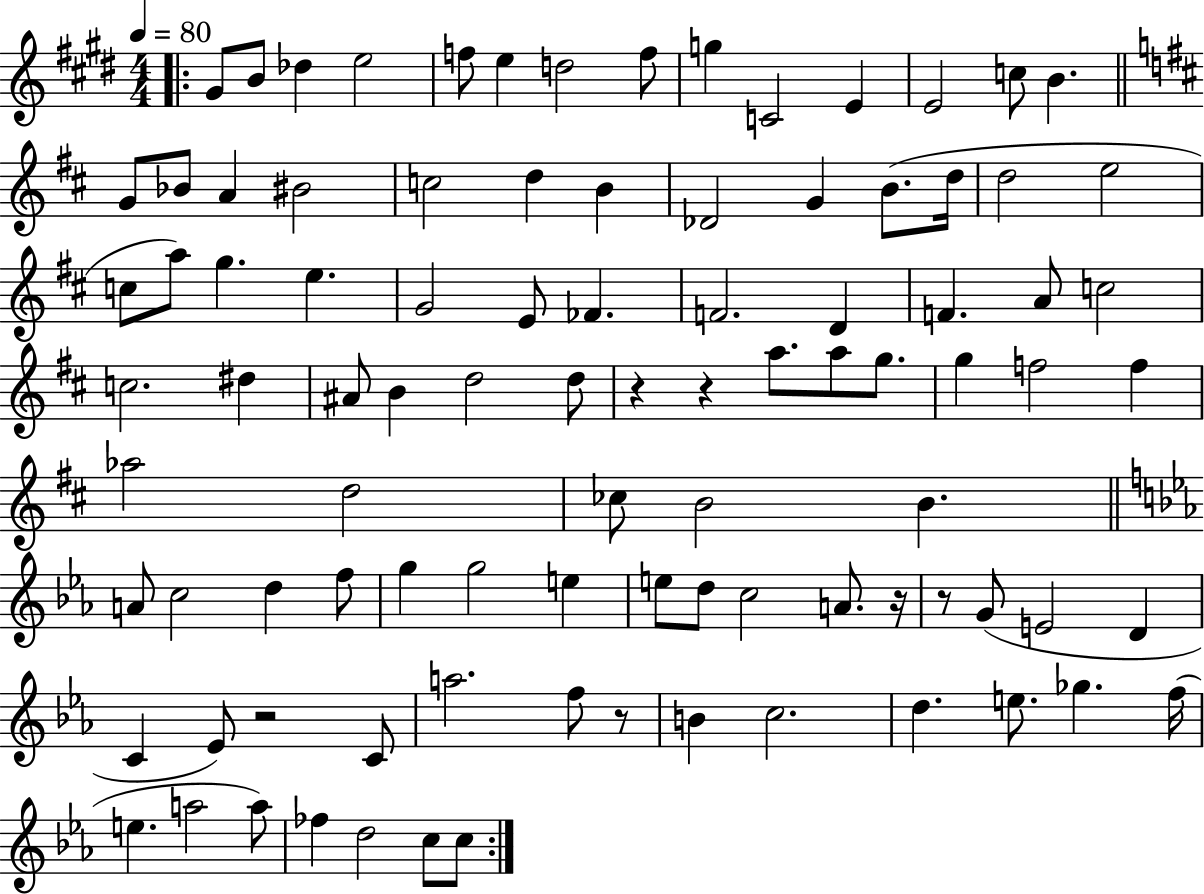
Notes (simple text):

G#4/e B4/e Db5/q E5/h F5/e E5/q D5/h F5/e G5/q C4/h E4/q E4/h C5/e B4/q. G4/e Bb4/e A4/q B#4/h C5/h D5/q B4/q Db4/h G4/q B4/e. D5/s D5/h E5/h C5/e A5/e G5/q. E5/q. G4/h E4/e Fb4/q. F4/h. D4/q F4/q. A4/e C5/h C5/h. D#5/q A#4/e B4/q D5/h D5/e R/q R/q A5/e. A5/e G5/e. G5/q F5/h F5/q Ab5/h D5/h Cb5/e B4/h B4/q. A4/e C5/h D5/q F5/e G5/q G5/h E5/q E5/e D5/e C5/h A4/e. R/s R/e G4/e E4/h D4/q C4/q Eb4/e R/h C4/e A5/h. F5/e R/e B4/q C5/h. D5/q. E5/e. Gb5/q. F5/s E5/q. A5/h A5/e Fb5/q D5/h C5/e C5/e